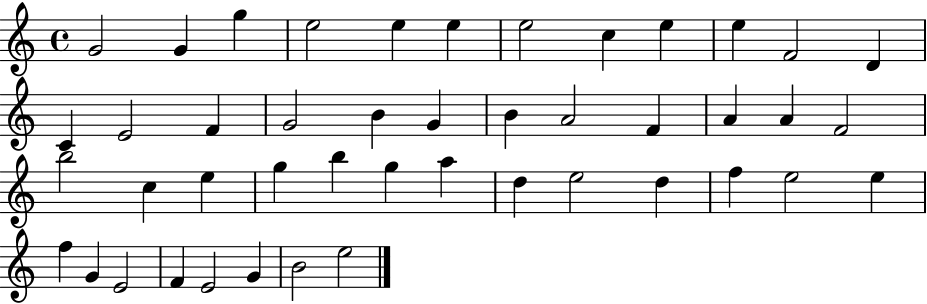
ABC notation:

X:1
T:
M:C
L:1/8
K:C
G4 G2 g2 | e4 e2 e2 | e4 c2 e2 | e2 F4 D2 |
C2 E4 F2 | G4 B2 G2 | B2 A4 F2 | A2 A2 F4 |
b4 c2 e2 | g2 b2 g2 a2 | d2 e4 d2 | f2 e4 e2 |
f2 G2 E4 | F2 E4 G2 | B4 e4 |]